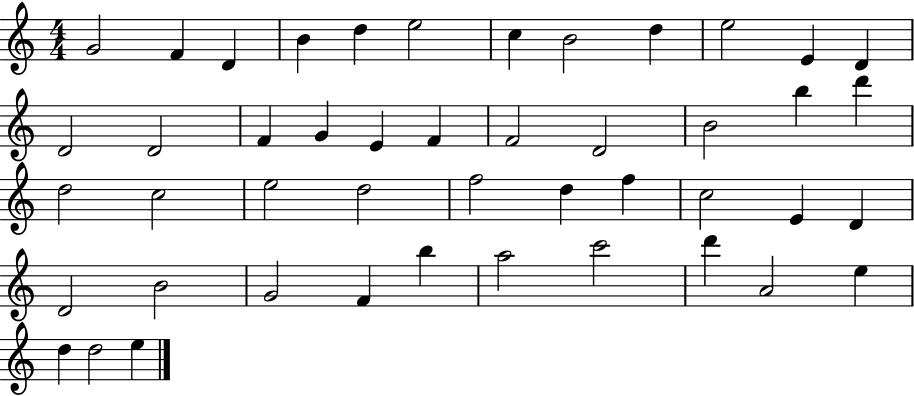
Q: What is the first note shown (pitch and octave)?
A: G4